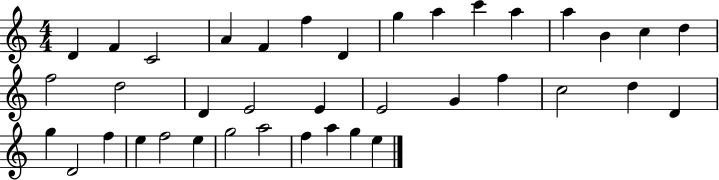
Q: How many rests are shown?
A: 0